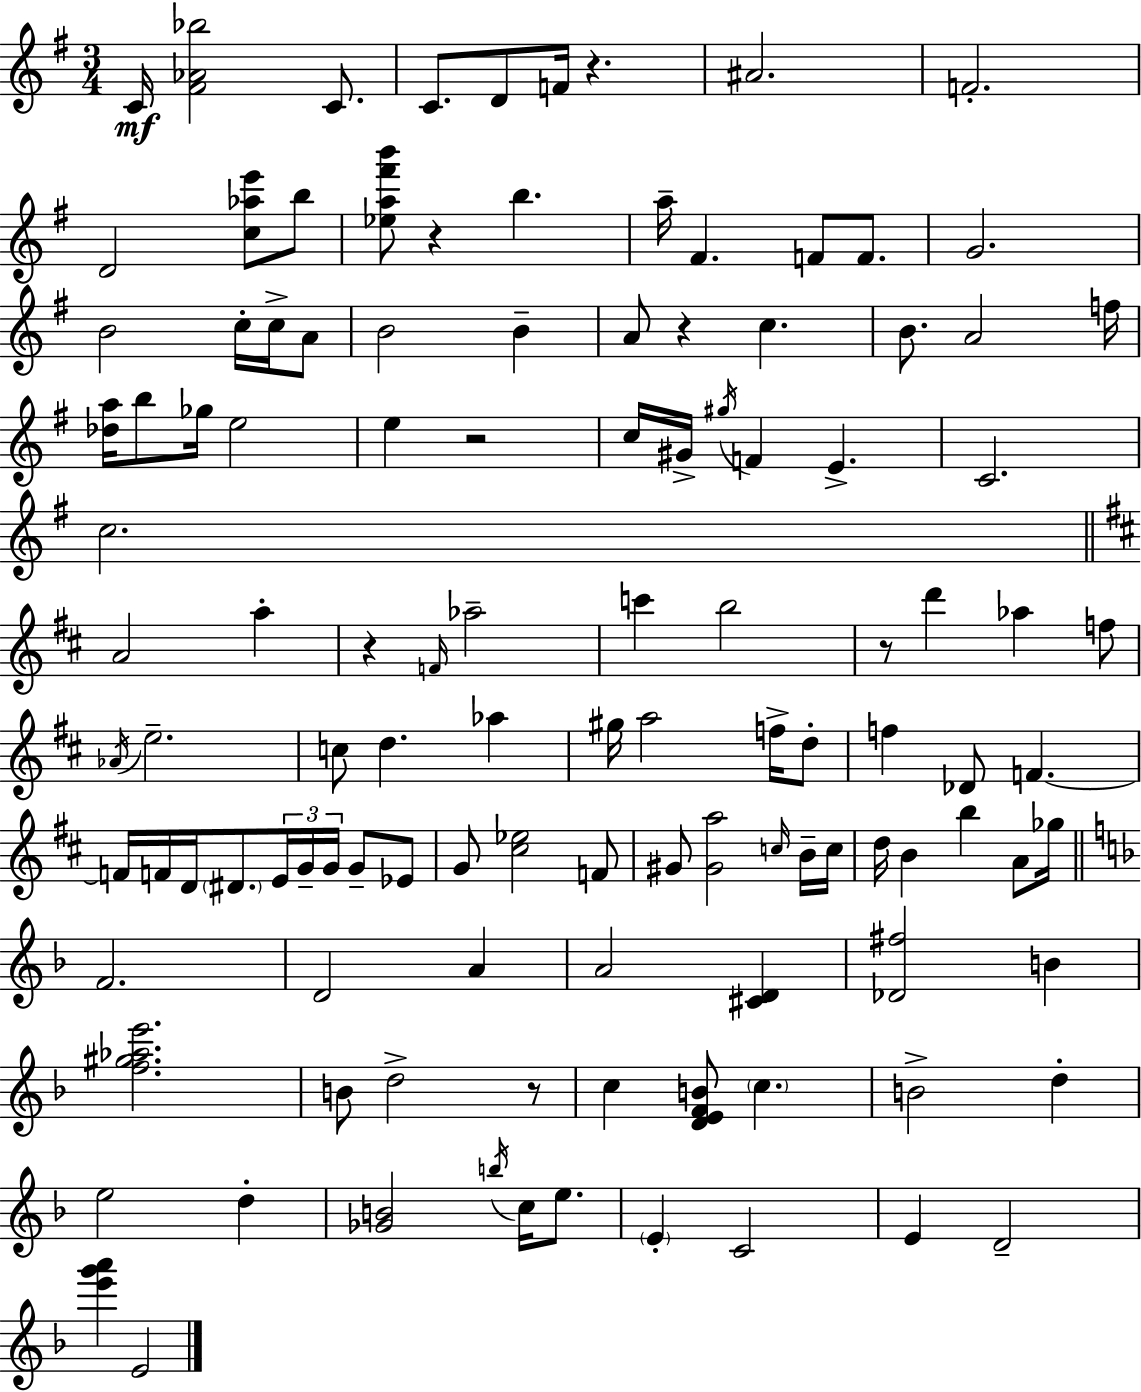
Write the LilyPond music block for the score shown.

{
  \clef treble
  \numericTimeSignature
  \time 3/4
  \key g \major
  c'16\mf <fis' aes' bes''>2 c'8. | c'8. d'8 f'16 r4. | ais'2. | f'2.-. | \break d'2 <c'' aes'' e'''>8 b''8 | <ees'' a'' fis''' b'''>8 r4 b''4. | a''16-- fis'4. f'8 f'8. | g'2. | \break b'2 c''16-. c''16-> a'8 | b'2 b'4-- | a'8 r4 c''4. | b'8. a'2 f''16 | \break <des'' a''>16 b''8 ges''16 e''2 | e''4 r2 | c''16 gis'16-> \acciaccatura { gis''16 } f'4 e'4.-> | c'2. | \break c''2. | \bar "||" \break \key d \major a'2 a''4-. | r4 \grace { f'16 } aes''2-- | c'''4 b''2 | r8 d'''4 aes''4 f''8 | \break \acciaccatura { aes'16 } e''2.-- | c''8 d''4. aes''4 | gis''16 a''2 f''16-> d''8-. | f''4 des'8 f'4.~ | \break f'16 f'16 d'16 \parenthesize dis'8. \tuplet 3/2 { e'16 g'16-- g'16 } g'8-- ees'8 | g'8 <cis'' ees''>2 f'8 | gis'8 <gis' a''>2 \grace { c''16 } b'16-- c''16 | d''16 b'4 b''4 a'8 ges''16 | \break \bar "||" \break \key d \minor f'2. | d'2 a'4 | a'2 <cis' d'>4 | <des' fis''>2 b'4 | \break <f'' gis'' aes'' e'''>2. | b'8 d''2-> r8 | c''4 <d' e' f' b'>8 \parenthesize c''4. | b'2-> d''4-. | \break e''2 d''4-. | <ges' b'>2 \acciaccatura { b''16 } c''16 e''8. | \parenthesize e'4-. c'2 | e'4 d'2-- | \break <e''' g''' a'''>4 e'2 | \bar "|."
}